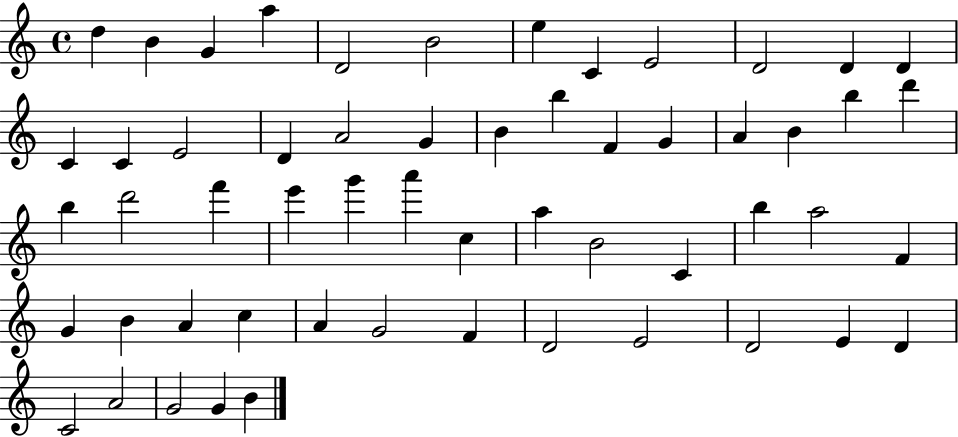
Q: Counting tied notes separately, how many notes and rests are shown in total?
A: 56